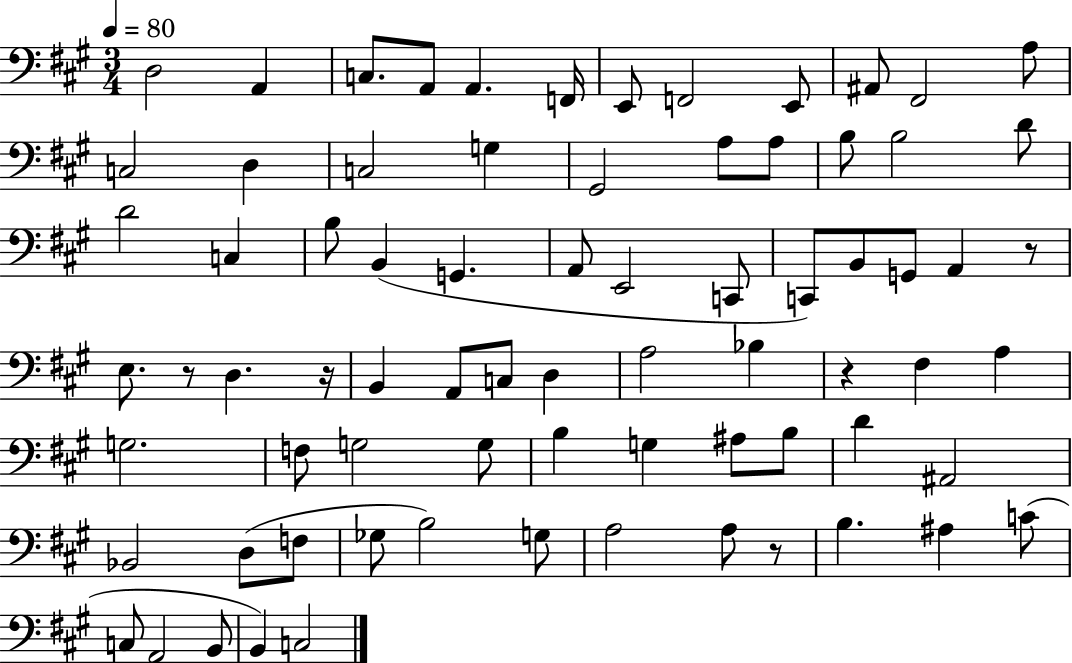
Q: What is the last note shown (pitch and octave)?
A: C3